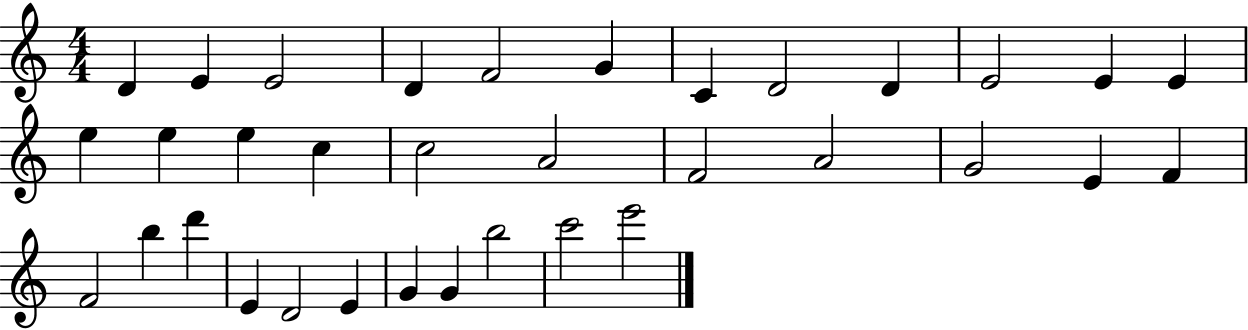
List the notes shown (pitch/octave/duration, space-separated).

D4/q E4/q E4/h D4/q F4/h G4/q C4/q D4/h D4/q E4/h E4/q E4/q E5/q E5/q E5/q C5/q C5/h A4/h F4/h A4/h G4/h E4/q F4/q F4/h B5/q D6/q E4/q D4/h E4/q G4/q G4/q B5/h C6/h E6/h